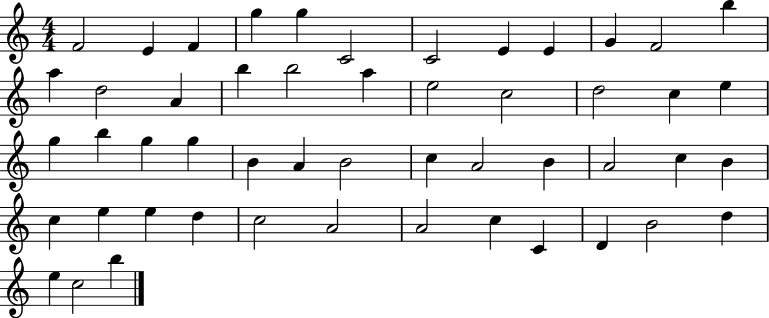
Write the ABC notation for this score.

X:1
T:
M:4/4
L:1/8
K:C
F4 E2 F2 | g2 g2 C4 | C4 E2 E2 | G2 F4 b2 |
a2 d4 A2 | b2 b4 a2 | e4 c4 | d4 c2 e2 |
g2 b2 g2 g2 | B2 A2 B4 | c2 A4 B2 | A4 c2 B2 |
c2 e2 e2 d2 | c4 A4 | A4 c2 C2 | D2 B4 d2 |
e2 c4 b2 |]